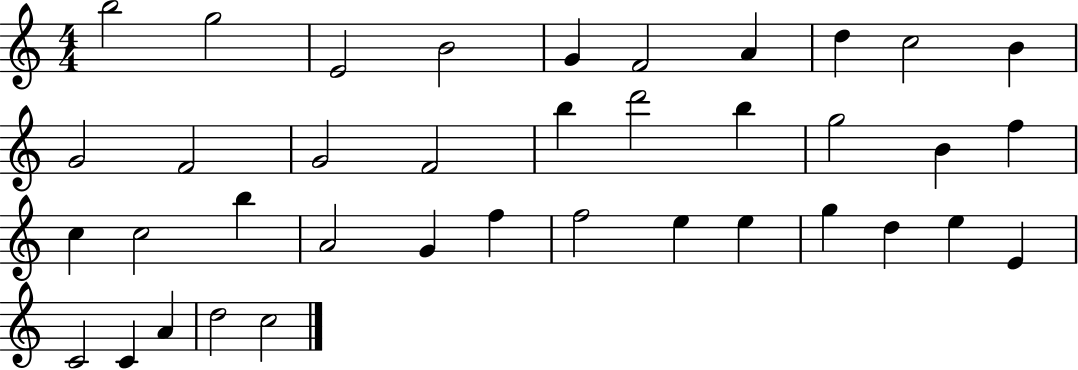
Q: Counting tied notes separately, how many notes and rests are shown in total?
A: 38